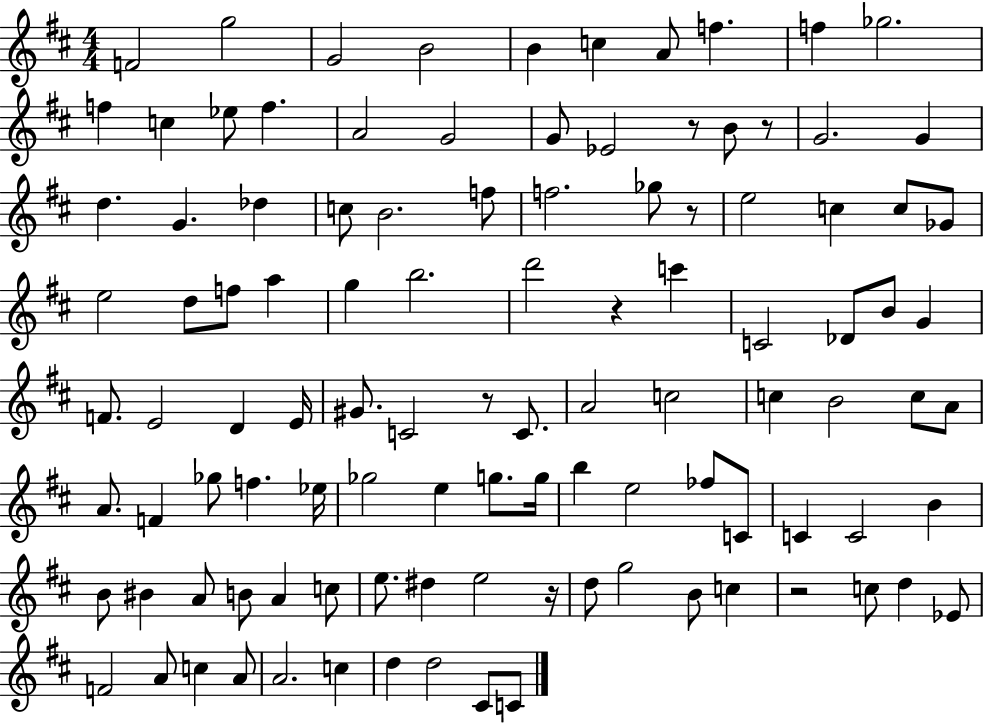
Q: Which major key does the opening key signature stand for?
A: D major